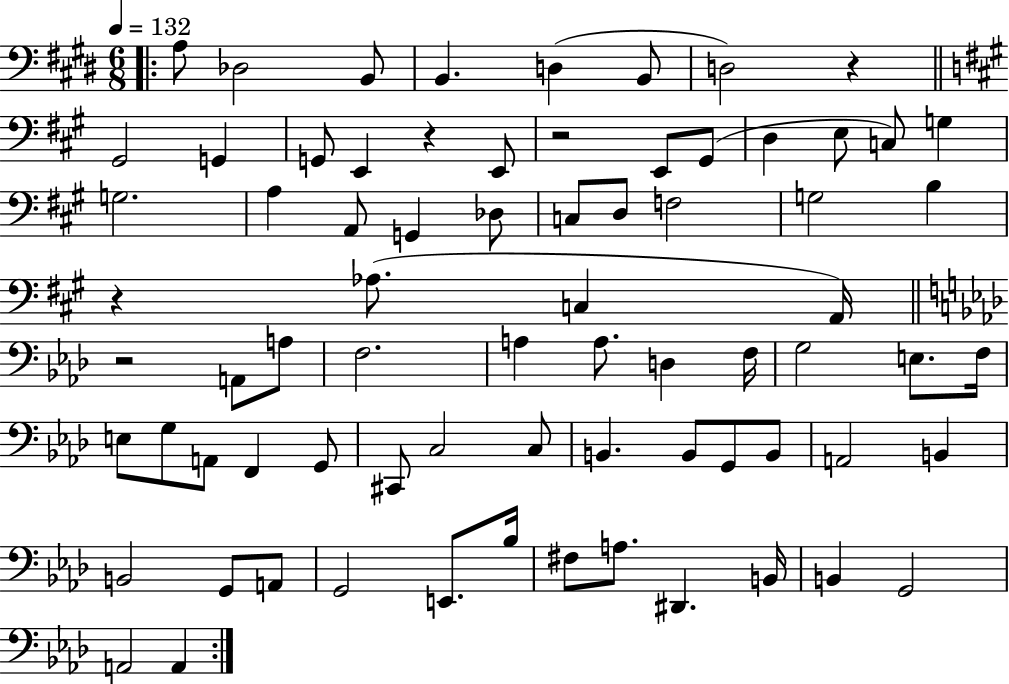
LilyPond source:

{
  \clef bass
  \numericTimeSignature
  \time 6/8
  \key e \major
  \tempo 4 = 132
  \repeat volta 2 { \bar ".|:" a8 des2 b,8 | b,4. d4( b,8 | d2) r4 | \bar "||" \break \key a \major gis,2 g,4 | g,8 e,4 r4 e,8 | r2 e,8 gis,8( | d4 e8 c8) g4 | \break g2. | a4 a,8 g,4 des8 | c8 d8 f2 | g2 b4 | \break r4 aes8.( c4 a,16) | \bar "||" \break \key aes \major r2 a,8 a8 | f2. | a4 a8. d4 f16 | g2 e8. f16 | \break e8 g8 a,8 f,4 g,8 | cis,8 c2 c8 | b,4. b,8 g,8 b,8 | a,2 b,4 | \break b,2 g,8 a,8 | g,2 e,8. bes16 | fis8 a8. dis,4. b,16 | b,4 g,2 | \break a,2 a,4 | }
}